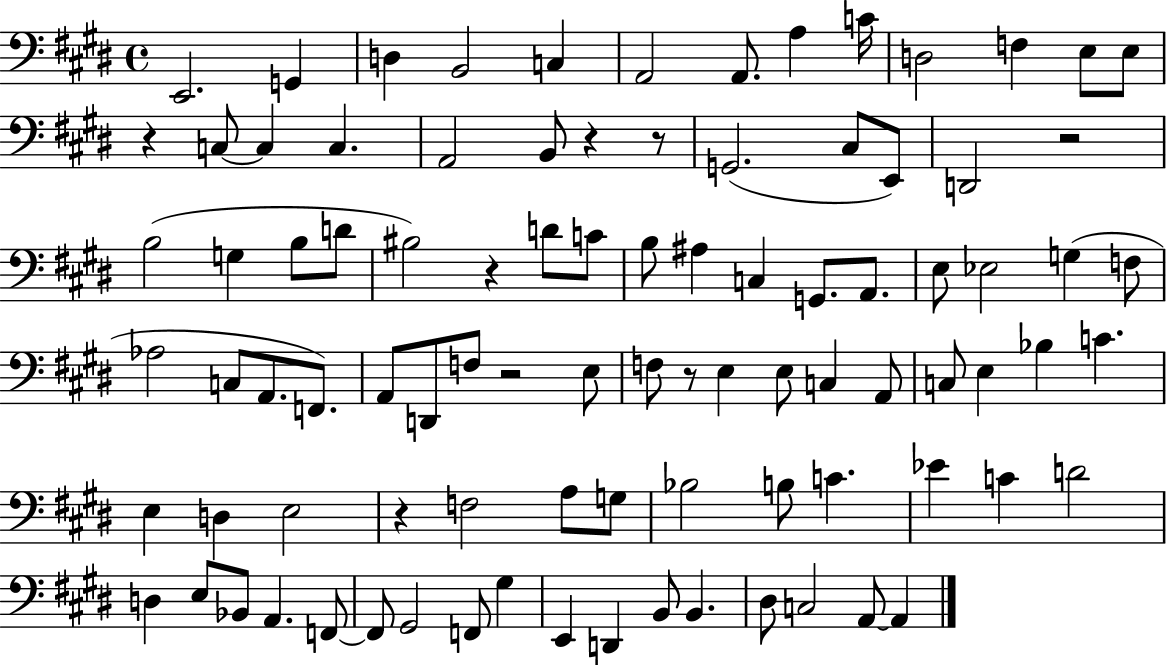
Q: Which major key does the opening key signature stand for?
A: E major